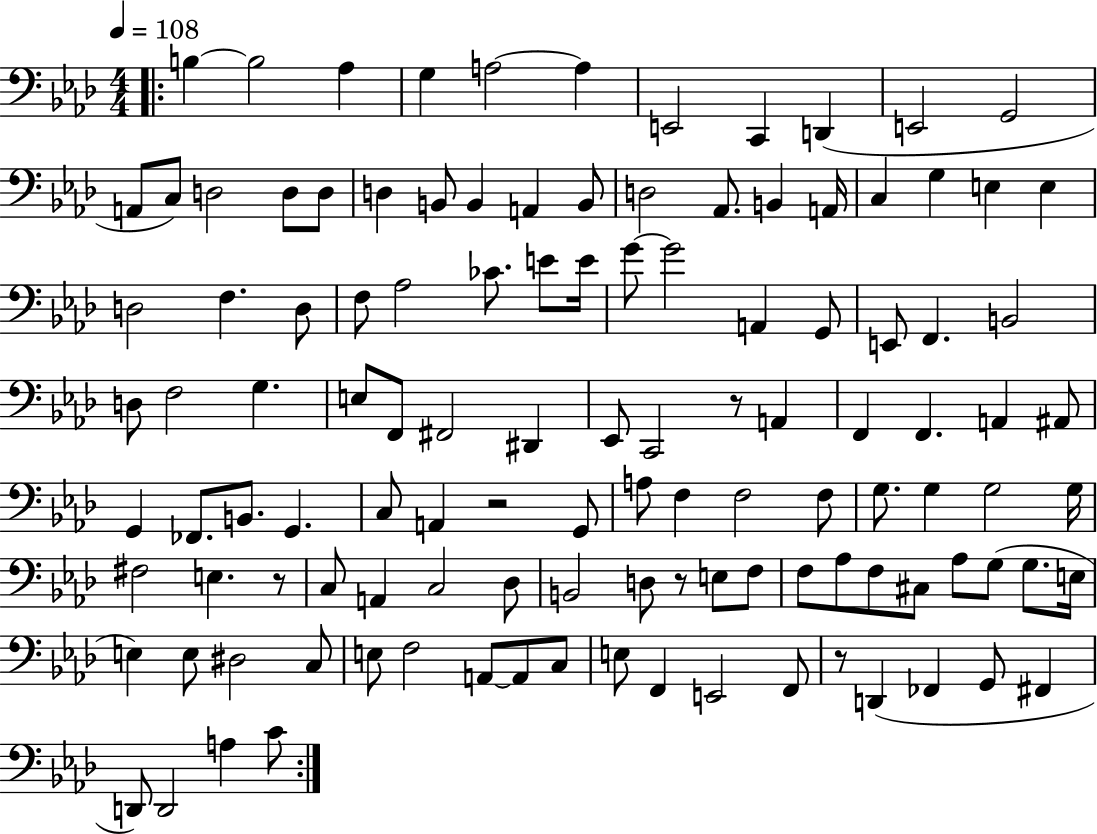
B3/q B3/h Ab3/q G3/q A3/h A3/q E2/h C2/q D2/q E2/h G2/h A2/e C3/e D3/h D3/e D3/e D3/q B2/e B2/q A2/q B2/e D3/h Ab2/e. B2/q A2/s C3/q G3/q E3/q E3/q D3/h F3/q. D3/e F3/e Ab3/h Cb4/e. E4/e E4/s G4/e G4/h A2/q G2/e E2/e F2/q. B2/h D3/e F3/h G3/q. E3/e F2/e F#2/h D#2/q Eb2/e C2/h R/e A2/q F2/q F2/q. A2/q A#2/e G2/q Fb2/e. B2/e. G2/q. C3/e A2/q R/h G2/e A3/e F3/q F3/h F3/e G3/e. G3/q G3/h G3/s F#3/h E3/q. R/e C3/e A2/q C3/h Db3/e B2/h D3/e R/e E3/e F3/e F3/e Ab3/e F3/e C#3/e Ab3/e G3/e G3/e. E3/s E3/q E3/e D#3/h C3/e E3/e F3/h A2/e A2/e C3/e E3/e F2/q E2/h F2/e R/e D2/q Fb2/q G2/e F#2/q D2/e D2/h A3/q C4/e